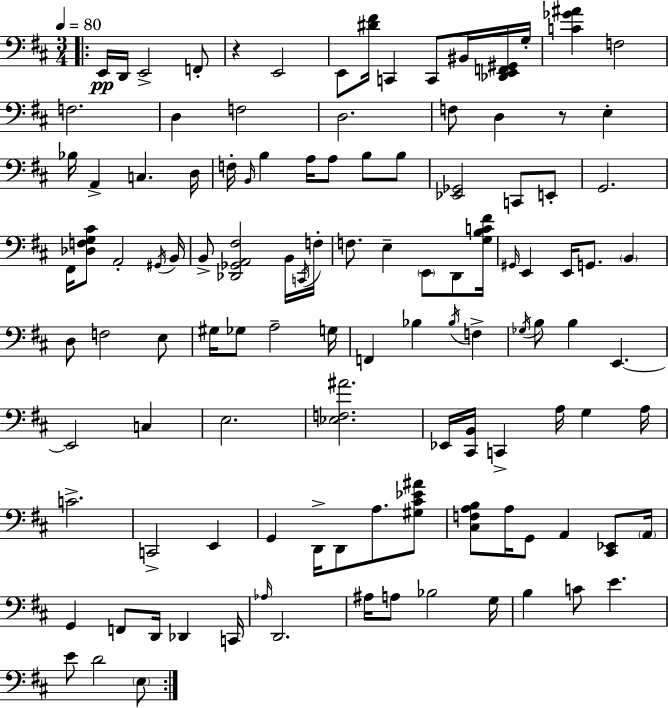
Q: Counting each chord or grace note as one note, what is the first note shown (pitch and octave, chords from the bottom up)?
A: E2